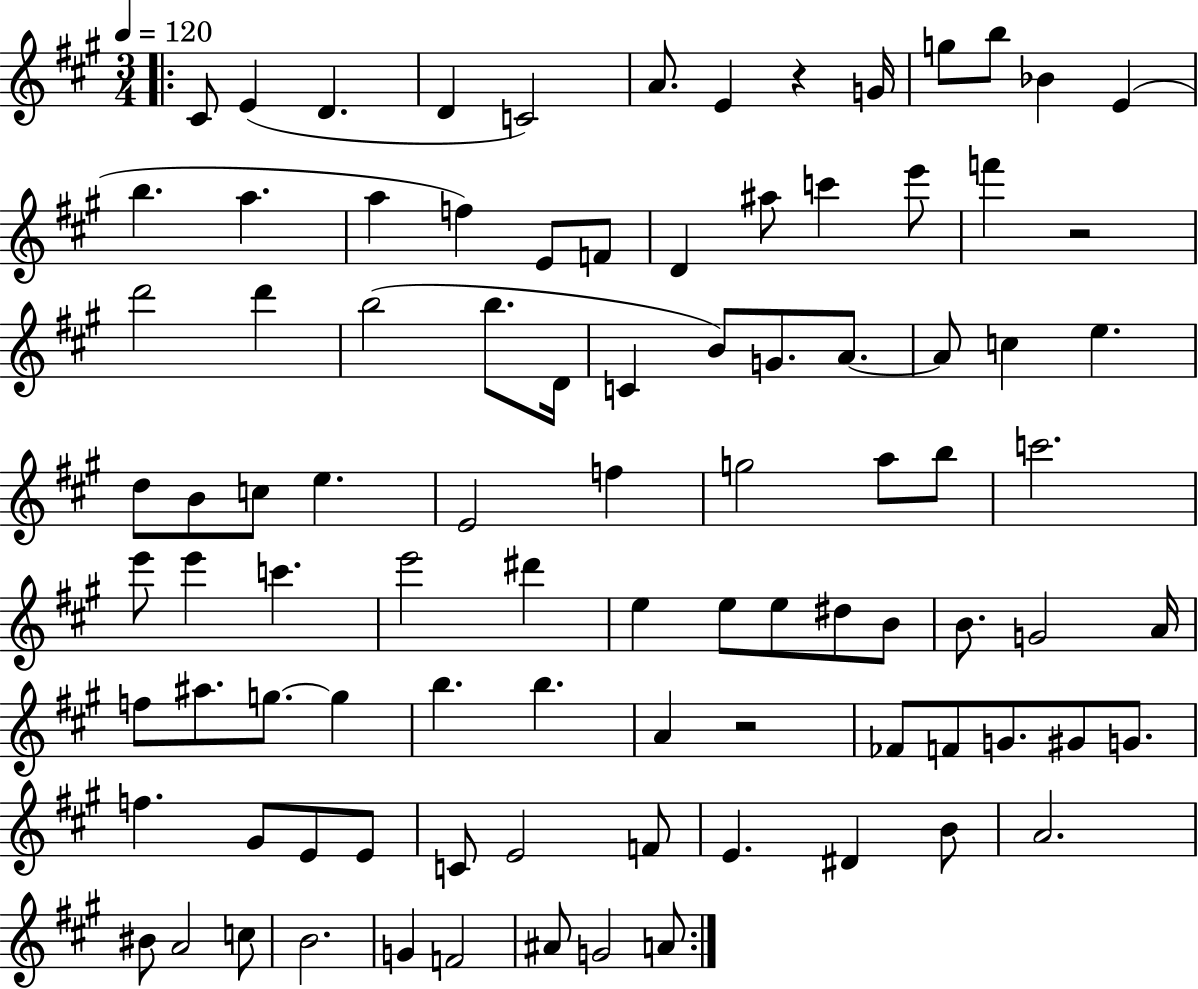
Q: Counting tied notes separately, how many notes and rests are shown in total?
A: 93